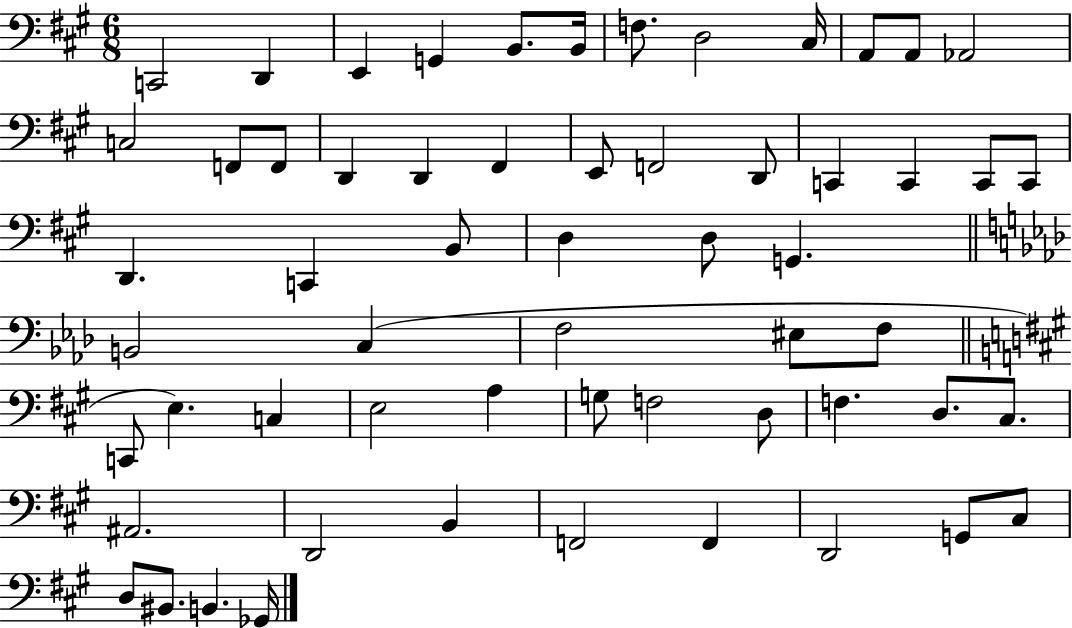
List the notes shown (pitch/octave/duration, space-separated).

C2/h D2/q E2/q G2/q B2/e. B2/s F3/e. D3/h C#3/s A2/e A2/e Ab2/h C3/h F2/e F2/e D2/q D2/q F#2/q E2/e F2/h D2/e C2/q C2/q C2/e C2/e D2/q. C2/q B2/e D3/q D3/e G2/q. B2/h C3/q F3/h E#3/e F3/e C2/e E3/q. C3/q E3/h A3/q G3/e F3/h D3/e F3/q. D3/e. C#3/e. A#2/h. D2/h B2/q F2/h F2/q D2/h G2/e C#3/e D3/e B#2/e. B2/q. Gb2/s